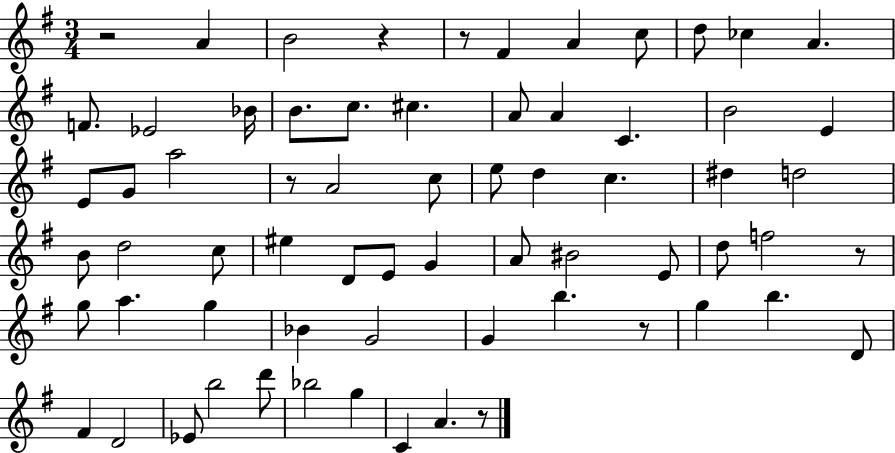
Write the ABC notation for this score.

X:1
T:
M:3/4
L:1/8
K:G
z4 A2 | B4 z2 | z F2 A2 c | d _c2 A3 |
=F3/2 _E4 _B/2 | B3/2 c3/2 ^c3 | A A2 C3 | B4 E2 |
E G a4 | z A4 c | e d2 c3 | ^d2 =d4 |
B d4 c | ^e2 D =E G2 | A ^B4 E | d =f4 z |
g a3 g2 | _B2 G4 | G2 b3 z | g2 b3 D |
F2 D4 | _E b4 d' | _b4 g2 | C2 A3 z |]